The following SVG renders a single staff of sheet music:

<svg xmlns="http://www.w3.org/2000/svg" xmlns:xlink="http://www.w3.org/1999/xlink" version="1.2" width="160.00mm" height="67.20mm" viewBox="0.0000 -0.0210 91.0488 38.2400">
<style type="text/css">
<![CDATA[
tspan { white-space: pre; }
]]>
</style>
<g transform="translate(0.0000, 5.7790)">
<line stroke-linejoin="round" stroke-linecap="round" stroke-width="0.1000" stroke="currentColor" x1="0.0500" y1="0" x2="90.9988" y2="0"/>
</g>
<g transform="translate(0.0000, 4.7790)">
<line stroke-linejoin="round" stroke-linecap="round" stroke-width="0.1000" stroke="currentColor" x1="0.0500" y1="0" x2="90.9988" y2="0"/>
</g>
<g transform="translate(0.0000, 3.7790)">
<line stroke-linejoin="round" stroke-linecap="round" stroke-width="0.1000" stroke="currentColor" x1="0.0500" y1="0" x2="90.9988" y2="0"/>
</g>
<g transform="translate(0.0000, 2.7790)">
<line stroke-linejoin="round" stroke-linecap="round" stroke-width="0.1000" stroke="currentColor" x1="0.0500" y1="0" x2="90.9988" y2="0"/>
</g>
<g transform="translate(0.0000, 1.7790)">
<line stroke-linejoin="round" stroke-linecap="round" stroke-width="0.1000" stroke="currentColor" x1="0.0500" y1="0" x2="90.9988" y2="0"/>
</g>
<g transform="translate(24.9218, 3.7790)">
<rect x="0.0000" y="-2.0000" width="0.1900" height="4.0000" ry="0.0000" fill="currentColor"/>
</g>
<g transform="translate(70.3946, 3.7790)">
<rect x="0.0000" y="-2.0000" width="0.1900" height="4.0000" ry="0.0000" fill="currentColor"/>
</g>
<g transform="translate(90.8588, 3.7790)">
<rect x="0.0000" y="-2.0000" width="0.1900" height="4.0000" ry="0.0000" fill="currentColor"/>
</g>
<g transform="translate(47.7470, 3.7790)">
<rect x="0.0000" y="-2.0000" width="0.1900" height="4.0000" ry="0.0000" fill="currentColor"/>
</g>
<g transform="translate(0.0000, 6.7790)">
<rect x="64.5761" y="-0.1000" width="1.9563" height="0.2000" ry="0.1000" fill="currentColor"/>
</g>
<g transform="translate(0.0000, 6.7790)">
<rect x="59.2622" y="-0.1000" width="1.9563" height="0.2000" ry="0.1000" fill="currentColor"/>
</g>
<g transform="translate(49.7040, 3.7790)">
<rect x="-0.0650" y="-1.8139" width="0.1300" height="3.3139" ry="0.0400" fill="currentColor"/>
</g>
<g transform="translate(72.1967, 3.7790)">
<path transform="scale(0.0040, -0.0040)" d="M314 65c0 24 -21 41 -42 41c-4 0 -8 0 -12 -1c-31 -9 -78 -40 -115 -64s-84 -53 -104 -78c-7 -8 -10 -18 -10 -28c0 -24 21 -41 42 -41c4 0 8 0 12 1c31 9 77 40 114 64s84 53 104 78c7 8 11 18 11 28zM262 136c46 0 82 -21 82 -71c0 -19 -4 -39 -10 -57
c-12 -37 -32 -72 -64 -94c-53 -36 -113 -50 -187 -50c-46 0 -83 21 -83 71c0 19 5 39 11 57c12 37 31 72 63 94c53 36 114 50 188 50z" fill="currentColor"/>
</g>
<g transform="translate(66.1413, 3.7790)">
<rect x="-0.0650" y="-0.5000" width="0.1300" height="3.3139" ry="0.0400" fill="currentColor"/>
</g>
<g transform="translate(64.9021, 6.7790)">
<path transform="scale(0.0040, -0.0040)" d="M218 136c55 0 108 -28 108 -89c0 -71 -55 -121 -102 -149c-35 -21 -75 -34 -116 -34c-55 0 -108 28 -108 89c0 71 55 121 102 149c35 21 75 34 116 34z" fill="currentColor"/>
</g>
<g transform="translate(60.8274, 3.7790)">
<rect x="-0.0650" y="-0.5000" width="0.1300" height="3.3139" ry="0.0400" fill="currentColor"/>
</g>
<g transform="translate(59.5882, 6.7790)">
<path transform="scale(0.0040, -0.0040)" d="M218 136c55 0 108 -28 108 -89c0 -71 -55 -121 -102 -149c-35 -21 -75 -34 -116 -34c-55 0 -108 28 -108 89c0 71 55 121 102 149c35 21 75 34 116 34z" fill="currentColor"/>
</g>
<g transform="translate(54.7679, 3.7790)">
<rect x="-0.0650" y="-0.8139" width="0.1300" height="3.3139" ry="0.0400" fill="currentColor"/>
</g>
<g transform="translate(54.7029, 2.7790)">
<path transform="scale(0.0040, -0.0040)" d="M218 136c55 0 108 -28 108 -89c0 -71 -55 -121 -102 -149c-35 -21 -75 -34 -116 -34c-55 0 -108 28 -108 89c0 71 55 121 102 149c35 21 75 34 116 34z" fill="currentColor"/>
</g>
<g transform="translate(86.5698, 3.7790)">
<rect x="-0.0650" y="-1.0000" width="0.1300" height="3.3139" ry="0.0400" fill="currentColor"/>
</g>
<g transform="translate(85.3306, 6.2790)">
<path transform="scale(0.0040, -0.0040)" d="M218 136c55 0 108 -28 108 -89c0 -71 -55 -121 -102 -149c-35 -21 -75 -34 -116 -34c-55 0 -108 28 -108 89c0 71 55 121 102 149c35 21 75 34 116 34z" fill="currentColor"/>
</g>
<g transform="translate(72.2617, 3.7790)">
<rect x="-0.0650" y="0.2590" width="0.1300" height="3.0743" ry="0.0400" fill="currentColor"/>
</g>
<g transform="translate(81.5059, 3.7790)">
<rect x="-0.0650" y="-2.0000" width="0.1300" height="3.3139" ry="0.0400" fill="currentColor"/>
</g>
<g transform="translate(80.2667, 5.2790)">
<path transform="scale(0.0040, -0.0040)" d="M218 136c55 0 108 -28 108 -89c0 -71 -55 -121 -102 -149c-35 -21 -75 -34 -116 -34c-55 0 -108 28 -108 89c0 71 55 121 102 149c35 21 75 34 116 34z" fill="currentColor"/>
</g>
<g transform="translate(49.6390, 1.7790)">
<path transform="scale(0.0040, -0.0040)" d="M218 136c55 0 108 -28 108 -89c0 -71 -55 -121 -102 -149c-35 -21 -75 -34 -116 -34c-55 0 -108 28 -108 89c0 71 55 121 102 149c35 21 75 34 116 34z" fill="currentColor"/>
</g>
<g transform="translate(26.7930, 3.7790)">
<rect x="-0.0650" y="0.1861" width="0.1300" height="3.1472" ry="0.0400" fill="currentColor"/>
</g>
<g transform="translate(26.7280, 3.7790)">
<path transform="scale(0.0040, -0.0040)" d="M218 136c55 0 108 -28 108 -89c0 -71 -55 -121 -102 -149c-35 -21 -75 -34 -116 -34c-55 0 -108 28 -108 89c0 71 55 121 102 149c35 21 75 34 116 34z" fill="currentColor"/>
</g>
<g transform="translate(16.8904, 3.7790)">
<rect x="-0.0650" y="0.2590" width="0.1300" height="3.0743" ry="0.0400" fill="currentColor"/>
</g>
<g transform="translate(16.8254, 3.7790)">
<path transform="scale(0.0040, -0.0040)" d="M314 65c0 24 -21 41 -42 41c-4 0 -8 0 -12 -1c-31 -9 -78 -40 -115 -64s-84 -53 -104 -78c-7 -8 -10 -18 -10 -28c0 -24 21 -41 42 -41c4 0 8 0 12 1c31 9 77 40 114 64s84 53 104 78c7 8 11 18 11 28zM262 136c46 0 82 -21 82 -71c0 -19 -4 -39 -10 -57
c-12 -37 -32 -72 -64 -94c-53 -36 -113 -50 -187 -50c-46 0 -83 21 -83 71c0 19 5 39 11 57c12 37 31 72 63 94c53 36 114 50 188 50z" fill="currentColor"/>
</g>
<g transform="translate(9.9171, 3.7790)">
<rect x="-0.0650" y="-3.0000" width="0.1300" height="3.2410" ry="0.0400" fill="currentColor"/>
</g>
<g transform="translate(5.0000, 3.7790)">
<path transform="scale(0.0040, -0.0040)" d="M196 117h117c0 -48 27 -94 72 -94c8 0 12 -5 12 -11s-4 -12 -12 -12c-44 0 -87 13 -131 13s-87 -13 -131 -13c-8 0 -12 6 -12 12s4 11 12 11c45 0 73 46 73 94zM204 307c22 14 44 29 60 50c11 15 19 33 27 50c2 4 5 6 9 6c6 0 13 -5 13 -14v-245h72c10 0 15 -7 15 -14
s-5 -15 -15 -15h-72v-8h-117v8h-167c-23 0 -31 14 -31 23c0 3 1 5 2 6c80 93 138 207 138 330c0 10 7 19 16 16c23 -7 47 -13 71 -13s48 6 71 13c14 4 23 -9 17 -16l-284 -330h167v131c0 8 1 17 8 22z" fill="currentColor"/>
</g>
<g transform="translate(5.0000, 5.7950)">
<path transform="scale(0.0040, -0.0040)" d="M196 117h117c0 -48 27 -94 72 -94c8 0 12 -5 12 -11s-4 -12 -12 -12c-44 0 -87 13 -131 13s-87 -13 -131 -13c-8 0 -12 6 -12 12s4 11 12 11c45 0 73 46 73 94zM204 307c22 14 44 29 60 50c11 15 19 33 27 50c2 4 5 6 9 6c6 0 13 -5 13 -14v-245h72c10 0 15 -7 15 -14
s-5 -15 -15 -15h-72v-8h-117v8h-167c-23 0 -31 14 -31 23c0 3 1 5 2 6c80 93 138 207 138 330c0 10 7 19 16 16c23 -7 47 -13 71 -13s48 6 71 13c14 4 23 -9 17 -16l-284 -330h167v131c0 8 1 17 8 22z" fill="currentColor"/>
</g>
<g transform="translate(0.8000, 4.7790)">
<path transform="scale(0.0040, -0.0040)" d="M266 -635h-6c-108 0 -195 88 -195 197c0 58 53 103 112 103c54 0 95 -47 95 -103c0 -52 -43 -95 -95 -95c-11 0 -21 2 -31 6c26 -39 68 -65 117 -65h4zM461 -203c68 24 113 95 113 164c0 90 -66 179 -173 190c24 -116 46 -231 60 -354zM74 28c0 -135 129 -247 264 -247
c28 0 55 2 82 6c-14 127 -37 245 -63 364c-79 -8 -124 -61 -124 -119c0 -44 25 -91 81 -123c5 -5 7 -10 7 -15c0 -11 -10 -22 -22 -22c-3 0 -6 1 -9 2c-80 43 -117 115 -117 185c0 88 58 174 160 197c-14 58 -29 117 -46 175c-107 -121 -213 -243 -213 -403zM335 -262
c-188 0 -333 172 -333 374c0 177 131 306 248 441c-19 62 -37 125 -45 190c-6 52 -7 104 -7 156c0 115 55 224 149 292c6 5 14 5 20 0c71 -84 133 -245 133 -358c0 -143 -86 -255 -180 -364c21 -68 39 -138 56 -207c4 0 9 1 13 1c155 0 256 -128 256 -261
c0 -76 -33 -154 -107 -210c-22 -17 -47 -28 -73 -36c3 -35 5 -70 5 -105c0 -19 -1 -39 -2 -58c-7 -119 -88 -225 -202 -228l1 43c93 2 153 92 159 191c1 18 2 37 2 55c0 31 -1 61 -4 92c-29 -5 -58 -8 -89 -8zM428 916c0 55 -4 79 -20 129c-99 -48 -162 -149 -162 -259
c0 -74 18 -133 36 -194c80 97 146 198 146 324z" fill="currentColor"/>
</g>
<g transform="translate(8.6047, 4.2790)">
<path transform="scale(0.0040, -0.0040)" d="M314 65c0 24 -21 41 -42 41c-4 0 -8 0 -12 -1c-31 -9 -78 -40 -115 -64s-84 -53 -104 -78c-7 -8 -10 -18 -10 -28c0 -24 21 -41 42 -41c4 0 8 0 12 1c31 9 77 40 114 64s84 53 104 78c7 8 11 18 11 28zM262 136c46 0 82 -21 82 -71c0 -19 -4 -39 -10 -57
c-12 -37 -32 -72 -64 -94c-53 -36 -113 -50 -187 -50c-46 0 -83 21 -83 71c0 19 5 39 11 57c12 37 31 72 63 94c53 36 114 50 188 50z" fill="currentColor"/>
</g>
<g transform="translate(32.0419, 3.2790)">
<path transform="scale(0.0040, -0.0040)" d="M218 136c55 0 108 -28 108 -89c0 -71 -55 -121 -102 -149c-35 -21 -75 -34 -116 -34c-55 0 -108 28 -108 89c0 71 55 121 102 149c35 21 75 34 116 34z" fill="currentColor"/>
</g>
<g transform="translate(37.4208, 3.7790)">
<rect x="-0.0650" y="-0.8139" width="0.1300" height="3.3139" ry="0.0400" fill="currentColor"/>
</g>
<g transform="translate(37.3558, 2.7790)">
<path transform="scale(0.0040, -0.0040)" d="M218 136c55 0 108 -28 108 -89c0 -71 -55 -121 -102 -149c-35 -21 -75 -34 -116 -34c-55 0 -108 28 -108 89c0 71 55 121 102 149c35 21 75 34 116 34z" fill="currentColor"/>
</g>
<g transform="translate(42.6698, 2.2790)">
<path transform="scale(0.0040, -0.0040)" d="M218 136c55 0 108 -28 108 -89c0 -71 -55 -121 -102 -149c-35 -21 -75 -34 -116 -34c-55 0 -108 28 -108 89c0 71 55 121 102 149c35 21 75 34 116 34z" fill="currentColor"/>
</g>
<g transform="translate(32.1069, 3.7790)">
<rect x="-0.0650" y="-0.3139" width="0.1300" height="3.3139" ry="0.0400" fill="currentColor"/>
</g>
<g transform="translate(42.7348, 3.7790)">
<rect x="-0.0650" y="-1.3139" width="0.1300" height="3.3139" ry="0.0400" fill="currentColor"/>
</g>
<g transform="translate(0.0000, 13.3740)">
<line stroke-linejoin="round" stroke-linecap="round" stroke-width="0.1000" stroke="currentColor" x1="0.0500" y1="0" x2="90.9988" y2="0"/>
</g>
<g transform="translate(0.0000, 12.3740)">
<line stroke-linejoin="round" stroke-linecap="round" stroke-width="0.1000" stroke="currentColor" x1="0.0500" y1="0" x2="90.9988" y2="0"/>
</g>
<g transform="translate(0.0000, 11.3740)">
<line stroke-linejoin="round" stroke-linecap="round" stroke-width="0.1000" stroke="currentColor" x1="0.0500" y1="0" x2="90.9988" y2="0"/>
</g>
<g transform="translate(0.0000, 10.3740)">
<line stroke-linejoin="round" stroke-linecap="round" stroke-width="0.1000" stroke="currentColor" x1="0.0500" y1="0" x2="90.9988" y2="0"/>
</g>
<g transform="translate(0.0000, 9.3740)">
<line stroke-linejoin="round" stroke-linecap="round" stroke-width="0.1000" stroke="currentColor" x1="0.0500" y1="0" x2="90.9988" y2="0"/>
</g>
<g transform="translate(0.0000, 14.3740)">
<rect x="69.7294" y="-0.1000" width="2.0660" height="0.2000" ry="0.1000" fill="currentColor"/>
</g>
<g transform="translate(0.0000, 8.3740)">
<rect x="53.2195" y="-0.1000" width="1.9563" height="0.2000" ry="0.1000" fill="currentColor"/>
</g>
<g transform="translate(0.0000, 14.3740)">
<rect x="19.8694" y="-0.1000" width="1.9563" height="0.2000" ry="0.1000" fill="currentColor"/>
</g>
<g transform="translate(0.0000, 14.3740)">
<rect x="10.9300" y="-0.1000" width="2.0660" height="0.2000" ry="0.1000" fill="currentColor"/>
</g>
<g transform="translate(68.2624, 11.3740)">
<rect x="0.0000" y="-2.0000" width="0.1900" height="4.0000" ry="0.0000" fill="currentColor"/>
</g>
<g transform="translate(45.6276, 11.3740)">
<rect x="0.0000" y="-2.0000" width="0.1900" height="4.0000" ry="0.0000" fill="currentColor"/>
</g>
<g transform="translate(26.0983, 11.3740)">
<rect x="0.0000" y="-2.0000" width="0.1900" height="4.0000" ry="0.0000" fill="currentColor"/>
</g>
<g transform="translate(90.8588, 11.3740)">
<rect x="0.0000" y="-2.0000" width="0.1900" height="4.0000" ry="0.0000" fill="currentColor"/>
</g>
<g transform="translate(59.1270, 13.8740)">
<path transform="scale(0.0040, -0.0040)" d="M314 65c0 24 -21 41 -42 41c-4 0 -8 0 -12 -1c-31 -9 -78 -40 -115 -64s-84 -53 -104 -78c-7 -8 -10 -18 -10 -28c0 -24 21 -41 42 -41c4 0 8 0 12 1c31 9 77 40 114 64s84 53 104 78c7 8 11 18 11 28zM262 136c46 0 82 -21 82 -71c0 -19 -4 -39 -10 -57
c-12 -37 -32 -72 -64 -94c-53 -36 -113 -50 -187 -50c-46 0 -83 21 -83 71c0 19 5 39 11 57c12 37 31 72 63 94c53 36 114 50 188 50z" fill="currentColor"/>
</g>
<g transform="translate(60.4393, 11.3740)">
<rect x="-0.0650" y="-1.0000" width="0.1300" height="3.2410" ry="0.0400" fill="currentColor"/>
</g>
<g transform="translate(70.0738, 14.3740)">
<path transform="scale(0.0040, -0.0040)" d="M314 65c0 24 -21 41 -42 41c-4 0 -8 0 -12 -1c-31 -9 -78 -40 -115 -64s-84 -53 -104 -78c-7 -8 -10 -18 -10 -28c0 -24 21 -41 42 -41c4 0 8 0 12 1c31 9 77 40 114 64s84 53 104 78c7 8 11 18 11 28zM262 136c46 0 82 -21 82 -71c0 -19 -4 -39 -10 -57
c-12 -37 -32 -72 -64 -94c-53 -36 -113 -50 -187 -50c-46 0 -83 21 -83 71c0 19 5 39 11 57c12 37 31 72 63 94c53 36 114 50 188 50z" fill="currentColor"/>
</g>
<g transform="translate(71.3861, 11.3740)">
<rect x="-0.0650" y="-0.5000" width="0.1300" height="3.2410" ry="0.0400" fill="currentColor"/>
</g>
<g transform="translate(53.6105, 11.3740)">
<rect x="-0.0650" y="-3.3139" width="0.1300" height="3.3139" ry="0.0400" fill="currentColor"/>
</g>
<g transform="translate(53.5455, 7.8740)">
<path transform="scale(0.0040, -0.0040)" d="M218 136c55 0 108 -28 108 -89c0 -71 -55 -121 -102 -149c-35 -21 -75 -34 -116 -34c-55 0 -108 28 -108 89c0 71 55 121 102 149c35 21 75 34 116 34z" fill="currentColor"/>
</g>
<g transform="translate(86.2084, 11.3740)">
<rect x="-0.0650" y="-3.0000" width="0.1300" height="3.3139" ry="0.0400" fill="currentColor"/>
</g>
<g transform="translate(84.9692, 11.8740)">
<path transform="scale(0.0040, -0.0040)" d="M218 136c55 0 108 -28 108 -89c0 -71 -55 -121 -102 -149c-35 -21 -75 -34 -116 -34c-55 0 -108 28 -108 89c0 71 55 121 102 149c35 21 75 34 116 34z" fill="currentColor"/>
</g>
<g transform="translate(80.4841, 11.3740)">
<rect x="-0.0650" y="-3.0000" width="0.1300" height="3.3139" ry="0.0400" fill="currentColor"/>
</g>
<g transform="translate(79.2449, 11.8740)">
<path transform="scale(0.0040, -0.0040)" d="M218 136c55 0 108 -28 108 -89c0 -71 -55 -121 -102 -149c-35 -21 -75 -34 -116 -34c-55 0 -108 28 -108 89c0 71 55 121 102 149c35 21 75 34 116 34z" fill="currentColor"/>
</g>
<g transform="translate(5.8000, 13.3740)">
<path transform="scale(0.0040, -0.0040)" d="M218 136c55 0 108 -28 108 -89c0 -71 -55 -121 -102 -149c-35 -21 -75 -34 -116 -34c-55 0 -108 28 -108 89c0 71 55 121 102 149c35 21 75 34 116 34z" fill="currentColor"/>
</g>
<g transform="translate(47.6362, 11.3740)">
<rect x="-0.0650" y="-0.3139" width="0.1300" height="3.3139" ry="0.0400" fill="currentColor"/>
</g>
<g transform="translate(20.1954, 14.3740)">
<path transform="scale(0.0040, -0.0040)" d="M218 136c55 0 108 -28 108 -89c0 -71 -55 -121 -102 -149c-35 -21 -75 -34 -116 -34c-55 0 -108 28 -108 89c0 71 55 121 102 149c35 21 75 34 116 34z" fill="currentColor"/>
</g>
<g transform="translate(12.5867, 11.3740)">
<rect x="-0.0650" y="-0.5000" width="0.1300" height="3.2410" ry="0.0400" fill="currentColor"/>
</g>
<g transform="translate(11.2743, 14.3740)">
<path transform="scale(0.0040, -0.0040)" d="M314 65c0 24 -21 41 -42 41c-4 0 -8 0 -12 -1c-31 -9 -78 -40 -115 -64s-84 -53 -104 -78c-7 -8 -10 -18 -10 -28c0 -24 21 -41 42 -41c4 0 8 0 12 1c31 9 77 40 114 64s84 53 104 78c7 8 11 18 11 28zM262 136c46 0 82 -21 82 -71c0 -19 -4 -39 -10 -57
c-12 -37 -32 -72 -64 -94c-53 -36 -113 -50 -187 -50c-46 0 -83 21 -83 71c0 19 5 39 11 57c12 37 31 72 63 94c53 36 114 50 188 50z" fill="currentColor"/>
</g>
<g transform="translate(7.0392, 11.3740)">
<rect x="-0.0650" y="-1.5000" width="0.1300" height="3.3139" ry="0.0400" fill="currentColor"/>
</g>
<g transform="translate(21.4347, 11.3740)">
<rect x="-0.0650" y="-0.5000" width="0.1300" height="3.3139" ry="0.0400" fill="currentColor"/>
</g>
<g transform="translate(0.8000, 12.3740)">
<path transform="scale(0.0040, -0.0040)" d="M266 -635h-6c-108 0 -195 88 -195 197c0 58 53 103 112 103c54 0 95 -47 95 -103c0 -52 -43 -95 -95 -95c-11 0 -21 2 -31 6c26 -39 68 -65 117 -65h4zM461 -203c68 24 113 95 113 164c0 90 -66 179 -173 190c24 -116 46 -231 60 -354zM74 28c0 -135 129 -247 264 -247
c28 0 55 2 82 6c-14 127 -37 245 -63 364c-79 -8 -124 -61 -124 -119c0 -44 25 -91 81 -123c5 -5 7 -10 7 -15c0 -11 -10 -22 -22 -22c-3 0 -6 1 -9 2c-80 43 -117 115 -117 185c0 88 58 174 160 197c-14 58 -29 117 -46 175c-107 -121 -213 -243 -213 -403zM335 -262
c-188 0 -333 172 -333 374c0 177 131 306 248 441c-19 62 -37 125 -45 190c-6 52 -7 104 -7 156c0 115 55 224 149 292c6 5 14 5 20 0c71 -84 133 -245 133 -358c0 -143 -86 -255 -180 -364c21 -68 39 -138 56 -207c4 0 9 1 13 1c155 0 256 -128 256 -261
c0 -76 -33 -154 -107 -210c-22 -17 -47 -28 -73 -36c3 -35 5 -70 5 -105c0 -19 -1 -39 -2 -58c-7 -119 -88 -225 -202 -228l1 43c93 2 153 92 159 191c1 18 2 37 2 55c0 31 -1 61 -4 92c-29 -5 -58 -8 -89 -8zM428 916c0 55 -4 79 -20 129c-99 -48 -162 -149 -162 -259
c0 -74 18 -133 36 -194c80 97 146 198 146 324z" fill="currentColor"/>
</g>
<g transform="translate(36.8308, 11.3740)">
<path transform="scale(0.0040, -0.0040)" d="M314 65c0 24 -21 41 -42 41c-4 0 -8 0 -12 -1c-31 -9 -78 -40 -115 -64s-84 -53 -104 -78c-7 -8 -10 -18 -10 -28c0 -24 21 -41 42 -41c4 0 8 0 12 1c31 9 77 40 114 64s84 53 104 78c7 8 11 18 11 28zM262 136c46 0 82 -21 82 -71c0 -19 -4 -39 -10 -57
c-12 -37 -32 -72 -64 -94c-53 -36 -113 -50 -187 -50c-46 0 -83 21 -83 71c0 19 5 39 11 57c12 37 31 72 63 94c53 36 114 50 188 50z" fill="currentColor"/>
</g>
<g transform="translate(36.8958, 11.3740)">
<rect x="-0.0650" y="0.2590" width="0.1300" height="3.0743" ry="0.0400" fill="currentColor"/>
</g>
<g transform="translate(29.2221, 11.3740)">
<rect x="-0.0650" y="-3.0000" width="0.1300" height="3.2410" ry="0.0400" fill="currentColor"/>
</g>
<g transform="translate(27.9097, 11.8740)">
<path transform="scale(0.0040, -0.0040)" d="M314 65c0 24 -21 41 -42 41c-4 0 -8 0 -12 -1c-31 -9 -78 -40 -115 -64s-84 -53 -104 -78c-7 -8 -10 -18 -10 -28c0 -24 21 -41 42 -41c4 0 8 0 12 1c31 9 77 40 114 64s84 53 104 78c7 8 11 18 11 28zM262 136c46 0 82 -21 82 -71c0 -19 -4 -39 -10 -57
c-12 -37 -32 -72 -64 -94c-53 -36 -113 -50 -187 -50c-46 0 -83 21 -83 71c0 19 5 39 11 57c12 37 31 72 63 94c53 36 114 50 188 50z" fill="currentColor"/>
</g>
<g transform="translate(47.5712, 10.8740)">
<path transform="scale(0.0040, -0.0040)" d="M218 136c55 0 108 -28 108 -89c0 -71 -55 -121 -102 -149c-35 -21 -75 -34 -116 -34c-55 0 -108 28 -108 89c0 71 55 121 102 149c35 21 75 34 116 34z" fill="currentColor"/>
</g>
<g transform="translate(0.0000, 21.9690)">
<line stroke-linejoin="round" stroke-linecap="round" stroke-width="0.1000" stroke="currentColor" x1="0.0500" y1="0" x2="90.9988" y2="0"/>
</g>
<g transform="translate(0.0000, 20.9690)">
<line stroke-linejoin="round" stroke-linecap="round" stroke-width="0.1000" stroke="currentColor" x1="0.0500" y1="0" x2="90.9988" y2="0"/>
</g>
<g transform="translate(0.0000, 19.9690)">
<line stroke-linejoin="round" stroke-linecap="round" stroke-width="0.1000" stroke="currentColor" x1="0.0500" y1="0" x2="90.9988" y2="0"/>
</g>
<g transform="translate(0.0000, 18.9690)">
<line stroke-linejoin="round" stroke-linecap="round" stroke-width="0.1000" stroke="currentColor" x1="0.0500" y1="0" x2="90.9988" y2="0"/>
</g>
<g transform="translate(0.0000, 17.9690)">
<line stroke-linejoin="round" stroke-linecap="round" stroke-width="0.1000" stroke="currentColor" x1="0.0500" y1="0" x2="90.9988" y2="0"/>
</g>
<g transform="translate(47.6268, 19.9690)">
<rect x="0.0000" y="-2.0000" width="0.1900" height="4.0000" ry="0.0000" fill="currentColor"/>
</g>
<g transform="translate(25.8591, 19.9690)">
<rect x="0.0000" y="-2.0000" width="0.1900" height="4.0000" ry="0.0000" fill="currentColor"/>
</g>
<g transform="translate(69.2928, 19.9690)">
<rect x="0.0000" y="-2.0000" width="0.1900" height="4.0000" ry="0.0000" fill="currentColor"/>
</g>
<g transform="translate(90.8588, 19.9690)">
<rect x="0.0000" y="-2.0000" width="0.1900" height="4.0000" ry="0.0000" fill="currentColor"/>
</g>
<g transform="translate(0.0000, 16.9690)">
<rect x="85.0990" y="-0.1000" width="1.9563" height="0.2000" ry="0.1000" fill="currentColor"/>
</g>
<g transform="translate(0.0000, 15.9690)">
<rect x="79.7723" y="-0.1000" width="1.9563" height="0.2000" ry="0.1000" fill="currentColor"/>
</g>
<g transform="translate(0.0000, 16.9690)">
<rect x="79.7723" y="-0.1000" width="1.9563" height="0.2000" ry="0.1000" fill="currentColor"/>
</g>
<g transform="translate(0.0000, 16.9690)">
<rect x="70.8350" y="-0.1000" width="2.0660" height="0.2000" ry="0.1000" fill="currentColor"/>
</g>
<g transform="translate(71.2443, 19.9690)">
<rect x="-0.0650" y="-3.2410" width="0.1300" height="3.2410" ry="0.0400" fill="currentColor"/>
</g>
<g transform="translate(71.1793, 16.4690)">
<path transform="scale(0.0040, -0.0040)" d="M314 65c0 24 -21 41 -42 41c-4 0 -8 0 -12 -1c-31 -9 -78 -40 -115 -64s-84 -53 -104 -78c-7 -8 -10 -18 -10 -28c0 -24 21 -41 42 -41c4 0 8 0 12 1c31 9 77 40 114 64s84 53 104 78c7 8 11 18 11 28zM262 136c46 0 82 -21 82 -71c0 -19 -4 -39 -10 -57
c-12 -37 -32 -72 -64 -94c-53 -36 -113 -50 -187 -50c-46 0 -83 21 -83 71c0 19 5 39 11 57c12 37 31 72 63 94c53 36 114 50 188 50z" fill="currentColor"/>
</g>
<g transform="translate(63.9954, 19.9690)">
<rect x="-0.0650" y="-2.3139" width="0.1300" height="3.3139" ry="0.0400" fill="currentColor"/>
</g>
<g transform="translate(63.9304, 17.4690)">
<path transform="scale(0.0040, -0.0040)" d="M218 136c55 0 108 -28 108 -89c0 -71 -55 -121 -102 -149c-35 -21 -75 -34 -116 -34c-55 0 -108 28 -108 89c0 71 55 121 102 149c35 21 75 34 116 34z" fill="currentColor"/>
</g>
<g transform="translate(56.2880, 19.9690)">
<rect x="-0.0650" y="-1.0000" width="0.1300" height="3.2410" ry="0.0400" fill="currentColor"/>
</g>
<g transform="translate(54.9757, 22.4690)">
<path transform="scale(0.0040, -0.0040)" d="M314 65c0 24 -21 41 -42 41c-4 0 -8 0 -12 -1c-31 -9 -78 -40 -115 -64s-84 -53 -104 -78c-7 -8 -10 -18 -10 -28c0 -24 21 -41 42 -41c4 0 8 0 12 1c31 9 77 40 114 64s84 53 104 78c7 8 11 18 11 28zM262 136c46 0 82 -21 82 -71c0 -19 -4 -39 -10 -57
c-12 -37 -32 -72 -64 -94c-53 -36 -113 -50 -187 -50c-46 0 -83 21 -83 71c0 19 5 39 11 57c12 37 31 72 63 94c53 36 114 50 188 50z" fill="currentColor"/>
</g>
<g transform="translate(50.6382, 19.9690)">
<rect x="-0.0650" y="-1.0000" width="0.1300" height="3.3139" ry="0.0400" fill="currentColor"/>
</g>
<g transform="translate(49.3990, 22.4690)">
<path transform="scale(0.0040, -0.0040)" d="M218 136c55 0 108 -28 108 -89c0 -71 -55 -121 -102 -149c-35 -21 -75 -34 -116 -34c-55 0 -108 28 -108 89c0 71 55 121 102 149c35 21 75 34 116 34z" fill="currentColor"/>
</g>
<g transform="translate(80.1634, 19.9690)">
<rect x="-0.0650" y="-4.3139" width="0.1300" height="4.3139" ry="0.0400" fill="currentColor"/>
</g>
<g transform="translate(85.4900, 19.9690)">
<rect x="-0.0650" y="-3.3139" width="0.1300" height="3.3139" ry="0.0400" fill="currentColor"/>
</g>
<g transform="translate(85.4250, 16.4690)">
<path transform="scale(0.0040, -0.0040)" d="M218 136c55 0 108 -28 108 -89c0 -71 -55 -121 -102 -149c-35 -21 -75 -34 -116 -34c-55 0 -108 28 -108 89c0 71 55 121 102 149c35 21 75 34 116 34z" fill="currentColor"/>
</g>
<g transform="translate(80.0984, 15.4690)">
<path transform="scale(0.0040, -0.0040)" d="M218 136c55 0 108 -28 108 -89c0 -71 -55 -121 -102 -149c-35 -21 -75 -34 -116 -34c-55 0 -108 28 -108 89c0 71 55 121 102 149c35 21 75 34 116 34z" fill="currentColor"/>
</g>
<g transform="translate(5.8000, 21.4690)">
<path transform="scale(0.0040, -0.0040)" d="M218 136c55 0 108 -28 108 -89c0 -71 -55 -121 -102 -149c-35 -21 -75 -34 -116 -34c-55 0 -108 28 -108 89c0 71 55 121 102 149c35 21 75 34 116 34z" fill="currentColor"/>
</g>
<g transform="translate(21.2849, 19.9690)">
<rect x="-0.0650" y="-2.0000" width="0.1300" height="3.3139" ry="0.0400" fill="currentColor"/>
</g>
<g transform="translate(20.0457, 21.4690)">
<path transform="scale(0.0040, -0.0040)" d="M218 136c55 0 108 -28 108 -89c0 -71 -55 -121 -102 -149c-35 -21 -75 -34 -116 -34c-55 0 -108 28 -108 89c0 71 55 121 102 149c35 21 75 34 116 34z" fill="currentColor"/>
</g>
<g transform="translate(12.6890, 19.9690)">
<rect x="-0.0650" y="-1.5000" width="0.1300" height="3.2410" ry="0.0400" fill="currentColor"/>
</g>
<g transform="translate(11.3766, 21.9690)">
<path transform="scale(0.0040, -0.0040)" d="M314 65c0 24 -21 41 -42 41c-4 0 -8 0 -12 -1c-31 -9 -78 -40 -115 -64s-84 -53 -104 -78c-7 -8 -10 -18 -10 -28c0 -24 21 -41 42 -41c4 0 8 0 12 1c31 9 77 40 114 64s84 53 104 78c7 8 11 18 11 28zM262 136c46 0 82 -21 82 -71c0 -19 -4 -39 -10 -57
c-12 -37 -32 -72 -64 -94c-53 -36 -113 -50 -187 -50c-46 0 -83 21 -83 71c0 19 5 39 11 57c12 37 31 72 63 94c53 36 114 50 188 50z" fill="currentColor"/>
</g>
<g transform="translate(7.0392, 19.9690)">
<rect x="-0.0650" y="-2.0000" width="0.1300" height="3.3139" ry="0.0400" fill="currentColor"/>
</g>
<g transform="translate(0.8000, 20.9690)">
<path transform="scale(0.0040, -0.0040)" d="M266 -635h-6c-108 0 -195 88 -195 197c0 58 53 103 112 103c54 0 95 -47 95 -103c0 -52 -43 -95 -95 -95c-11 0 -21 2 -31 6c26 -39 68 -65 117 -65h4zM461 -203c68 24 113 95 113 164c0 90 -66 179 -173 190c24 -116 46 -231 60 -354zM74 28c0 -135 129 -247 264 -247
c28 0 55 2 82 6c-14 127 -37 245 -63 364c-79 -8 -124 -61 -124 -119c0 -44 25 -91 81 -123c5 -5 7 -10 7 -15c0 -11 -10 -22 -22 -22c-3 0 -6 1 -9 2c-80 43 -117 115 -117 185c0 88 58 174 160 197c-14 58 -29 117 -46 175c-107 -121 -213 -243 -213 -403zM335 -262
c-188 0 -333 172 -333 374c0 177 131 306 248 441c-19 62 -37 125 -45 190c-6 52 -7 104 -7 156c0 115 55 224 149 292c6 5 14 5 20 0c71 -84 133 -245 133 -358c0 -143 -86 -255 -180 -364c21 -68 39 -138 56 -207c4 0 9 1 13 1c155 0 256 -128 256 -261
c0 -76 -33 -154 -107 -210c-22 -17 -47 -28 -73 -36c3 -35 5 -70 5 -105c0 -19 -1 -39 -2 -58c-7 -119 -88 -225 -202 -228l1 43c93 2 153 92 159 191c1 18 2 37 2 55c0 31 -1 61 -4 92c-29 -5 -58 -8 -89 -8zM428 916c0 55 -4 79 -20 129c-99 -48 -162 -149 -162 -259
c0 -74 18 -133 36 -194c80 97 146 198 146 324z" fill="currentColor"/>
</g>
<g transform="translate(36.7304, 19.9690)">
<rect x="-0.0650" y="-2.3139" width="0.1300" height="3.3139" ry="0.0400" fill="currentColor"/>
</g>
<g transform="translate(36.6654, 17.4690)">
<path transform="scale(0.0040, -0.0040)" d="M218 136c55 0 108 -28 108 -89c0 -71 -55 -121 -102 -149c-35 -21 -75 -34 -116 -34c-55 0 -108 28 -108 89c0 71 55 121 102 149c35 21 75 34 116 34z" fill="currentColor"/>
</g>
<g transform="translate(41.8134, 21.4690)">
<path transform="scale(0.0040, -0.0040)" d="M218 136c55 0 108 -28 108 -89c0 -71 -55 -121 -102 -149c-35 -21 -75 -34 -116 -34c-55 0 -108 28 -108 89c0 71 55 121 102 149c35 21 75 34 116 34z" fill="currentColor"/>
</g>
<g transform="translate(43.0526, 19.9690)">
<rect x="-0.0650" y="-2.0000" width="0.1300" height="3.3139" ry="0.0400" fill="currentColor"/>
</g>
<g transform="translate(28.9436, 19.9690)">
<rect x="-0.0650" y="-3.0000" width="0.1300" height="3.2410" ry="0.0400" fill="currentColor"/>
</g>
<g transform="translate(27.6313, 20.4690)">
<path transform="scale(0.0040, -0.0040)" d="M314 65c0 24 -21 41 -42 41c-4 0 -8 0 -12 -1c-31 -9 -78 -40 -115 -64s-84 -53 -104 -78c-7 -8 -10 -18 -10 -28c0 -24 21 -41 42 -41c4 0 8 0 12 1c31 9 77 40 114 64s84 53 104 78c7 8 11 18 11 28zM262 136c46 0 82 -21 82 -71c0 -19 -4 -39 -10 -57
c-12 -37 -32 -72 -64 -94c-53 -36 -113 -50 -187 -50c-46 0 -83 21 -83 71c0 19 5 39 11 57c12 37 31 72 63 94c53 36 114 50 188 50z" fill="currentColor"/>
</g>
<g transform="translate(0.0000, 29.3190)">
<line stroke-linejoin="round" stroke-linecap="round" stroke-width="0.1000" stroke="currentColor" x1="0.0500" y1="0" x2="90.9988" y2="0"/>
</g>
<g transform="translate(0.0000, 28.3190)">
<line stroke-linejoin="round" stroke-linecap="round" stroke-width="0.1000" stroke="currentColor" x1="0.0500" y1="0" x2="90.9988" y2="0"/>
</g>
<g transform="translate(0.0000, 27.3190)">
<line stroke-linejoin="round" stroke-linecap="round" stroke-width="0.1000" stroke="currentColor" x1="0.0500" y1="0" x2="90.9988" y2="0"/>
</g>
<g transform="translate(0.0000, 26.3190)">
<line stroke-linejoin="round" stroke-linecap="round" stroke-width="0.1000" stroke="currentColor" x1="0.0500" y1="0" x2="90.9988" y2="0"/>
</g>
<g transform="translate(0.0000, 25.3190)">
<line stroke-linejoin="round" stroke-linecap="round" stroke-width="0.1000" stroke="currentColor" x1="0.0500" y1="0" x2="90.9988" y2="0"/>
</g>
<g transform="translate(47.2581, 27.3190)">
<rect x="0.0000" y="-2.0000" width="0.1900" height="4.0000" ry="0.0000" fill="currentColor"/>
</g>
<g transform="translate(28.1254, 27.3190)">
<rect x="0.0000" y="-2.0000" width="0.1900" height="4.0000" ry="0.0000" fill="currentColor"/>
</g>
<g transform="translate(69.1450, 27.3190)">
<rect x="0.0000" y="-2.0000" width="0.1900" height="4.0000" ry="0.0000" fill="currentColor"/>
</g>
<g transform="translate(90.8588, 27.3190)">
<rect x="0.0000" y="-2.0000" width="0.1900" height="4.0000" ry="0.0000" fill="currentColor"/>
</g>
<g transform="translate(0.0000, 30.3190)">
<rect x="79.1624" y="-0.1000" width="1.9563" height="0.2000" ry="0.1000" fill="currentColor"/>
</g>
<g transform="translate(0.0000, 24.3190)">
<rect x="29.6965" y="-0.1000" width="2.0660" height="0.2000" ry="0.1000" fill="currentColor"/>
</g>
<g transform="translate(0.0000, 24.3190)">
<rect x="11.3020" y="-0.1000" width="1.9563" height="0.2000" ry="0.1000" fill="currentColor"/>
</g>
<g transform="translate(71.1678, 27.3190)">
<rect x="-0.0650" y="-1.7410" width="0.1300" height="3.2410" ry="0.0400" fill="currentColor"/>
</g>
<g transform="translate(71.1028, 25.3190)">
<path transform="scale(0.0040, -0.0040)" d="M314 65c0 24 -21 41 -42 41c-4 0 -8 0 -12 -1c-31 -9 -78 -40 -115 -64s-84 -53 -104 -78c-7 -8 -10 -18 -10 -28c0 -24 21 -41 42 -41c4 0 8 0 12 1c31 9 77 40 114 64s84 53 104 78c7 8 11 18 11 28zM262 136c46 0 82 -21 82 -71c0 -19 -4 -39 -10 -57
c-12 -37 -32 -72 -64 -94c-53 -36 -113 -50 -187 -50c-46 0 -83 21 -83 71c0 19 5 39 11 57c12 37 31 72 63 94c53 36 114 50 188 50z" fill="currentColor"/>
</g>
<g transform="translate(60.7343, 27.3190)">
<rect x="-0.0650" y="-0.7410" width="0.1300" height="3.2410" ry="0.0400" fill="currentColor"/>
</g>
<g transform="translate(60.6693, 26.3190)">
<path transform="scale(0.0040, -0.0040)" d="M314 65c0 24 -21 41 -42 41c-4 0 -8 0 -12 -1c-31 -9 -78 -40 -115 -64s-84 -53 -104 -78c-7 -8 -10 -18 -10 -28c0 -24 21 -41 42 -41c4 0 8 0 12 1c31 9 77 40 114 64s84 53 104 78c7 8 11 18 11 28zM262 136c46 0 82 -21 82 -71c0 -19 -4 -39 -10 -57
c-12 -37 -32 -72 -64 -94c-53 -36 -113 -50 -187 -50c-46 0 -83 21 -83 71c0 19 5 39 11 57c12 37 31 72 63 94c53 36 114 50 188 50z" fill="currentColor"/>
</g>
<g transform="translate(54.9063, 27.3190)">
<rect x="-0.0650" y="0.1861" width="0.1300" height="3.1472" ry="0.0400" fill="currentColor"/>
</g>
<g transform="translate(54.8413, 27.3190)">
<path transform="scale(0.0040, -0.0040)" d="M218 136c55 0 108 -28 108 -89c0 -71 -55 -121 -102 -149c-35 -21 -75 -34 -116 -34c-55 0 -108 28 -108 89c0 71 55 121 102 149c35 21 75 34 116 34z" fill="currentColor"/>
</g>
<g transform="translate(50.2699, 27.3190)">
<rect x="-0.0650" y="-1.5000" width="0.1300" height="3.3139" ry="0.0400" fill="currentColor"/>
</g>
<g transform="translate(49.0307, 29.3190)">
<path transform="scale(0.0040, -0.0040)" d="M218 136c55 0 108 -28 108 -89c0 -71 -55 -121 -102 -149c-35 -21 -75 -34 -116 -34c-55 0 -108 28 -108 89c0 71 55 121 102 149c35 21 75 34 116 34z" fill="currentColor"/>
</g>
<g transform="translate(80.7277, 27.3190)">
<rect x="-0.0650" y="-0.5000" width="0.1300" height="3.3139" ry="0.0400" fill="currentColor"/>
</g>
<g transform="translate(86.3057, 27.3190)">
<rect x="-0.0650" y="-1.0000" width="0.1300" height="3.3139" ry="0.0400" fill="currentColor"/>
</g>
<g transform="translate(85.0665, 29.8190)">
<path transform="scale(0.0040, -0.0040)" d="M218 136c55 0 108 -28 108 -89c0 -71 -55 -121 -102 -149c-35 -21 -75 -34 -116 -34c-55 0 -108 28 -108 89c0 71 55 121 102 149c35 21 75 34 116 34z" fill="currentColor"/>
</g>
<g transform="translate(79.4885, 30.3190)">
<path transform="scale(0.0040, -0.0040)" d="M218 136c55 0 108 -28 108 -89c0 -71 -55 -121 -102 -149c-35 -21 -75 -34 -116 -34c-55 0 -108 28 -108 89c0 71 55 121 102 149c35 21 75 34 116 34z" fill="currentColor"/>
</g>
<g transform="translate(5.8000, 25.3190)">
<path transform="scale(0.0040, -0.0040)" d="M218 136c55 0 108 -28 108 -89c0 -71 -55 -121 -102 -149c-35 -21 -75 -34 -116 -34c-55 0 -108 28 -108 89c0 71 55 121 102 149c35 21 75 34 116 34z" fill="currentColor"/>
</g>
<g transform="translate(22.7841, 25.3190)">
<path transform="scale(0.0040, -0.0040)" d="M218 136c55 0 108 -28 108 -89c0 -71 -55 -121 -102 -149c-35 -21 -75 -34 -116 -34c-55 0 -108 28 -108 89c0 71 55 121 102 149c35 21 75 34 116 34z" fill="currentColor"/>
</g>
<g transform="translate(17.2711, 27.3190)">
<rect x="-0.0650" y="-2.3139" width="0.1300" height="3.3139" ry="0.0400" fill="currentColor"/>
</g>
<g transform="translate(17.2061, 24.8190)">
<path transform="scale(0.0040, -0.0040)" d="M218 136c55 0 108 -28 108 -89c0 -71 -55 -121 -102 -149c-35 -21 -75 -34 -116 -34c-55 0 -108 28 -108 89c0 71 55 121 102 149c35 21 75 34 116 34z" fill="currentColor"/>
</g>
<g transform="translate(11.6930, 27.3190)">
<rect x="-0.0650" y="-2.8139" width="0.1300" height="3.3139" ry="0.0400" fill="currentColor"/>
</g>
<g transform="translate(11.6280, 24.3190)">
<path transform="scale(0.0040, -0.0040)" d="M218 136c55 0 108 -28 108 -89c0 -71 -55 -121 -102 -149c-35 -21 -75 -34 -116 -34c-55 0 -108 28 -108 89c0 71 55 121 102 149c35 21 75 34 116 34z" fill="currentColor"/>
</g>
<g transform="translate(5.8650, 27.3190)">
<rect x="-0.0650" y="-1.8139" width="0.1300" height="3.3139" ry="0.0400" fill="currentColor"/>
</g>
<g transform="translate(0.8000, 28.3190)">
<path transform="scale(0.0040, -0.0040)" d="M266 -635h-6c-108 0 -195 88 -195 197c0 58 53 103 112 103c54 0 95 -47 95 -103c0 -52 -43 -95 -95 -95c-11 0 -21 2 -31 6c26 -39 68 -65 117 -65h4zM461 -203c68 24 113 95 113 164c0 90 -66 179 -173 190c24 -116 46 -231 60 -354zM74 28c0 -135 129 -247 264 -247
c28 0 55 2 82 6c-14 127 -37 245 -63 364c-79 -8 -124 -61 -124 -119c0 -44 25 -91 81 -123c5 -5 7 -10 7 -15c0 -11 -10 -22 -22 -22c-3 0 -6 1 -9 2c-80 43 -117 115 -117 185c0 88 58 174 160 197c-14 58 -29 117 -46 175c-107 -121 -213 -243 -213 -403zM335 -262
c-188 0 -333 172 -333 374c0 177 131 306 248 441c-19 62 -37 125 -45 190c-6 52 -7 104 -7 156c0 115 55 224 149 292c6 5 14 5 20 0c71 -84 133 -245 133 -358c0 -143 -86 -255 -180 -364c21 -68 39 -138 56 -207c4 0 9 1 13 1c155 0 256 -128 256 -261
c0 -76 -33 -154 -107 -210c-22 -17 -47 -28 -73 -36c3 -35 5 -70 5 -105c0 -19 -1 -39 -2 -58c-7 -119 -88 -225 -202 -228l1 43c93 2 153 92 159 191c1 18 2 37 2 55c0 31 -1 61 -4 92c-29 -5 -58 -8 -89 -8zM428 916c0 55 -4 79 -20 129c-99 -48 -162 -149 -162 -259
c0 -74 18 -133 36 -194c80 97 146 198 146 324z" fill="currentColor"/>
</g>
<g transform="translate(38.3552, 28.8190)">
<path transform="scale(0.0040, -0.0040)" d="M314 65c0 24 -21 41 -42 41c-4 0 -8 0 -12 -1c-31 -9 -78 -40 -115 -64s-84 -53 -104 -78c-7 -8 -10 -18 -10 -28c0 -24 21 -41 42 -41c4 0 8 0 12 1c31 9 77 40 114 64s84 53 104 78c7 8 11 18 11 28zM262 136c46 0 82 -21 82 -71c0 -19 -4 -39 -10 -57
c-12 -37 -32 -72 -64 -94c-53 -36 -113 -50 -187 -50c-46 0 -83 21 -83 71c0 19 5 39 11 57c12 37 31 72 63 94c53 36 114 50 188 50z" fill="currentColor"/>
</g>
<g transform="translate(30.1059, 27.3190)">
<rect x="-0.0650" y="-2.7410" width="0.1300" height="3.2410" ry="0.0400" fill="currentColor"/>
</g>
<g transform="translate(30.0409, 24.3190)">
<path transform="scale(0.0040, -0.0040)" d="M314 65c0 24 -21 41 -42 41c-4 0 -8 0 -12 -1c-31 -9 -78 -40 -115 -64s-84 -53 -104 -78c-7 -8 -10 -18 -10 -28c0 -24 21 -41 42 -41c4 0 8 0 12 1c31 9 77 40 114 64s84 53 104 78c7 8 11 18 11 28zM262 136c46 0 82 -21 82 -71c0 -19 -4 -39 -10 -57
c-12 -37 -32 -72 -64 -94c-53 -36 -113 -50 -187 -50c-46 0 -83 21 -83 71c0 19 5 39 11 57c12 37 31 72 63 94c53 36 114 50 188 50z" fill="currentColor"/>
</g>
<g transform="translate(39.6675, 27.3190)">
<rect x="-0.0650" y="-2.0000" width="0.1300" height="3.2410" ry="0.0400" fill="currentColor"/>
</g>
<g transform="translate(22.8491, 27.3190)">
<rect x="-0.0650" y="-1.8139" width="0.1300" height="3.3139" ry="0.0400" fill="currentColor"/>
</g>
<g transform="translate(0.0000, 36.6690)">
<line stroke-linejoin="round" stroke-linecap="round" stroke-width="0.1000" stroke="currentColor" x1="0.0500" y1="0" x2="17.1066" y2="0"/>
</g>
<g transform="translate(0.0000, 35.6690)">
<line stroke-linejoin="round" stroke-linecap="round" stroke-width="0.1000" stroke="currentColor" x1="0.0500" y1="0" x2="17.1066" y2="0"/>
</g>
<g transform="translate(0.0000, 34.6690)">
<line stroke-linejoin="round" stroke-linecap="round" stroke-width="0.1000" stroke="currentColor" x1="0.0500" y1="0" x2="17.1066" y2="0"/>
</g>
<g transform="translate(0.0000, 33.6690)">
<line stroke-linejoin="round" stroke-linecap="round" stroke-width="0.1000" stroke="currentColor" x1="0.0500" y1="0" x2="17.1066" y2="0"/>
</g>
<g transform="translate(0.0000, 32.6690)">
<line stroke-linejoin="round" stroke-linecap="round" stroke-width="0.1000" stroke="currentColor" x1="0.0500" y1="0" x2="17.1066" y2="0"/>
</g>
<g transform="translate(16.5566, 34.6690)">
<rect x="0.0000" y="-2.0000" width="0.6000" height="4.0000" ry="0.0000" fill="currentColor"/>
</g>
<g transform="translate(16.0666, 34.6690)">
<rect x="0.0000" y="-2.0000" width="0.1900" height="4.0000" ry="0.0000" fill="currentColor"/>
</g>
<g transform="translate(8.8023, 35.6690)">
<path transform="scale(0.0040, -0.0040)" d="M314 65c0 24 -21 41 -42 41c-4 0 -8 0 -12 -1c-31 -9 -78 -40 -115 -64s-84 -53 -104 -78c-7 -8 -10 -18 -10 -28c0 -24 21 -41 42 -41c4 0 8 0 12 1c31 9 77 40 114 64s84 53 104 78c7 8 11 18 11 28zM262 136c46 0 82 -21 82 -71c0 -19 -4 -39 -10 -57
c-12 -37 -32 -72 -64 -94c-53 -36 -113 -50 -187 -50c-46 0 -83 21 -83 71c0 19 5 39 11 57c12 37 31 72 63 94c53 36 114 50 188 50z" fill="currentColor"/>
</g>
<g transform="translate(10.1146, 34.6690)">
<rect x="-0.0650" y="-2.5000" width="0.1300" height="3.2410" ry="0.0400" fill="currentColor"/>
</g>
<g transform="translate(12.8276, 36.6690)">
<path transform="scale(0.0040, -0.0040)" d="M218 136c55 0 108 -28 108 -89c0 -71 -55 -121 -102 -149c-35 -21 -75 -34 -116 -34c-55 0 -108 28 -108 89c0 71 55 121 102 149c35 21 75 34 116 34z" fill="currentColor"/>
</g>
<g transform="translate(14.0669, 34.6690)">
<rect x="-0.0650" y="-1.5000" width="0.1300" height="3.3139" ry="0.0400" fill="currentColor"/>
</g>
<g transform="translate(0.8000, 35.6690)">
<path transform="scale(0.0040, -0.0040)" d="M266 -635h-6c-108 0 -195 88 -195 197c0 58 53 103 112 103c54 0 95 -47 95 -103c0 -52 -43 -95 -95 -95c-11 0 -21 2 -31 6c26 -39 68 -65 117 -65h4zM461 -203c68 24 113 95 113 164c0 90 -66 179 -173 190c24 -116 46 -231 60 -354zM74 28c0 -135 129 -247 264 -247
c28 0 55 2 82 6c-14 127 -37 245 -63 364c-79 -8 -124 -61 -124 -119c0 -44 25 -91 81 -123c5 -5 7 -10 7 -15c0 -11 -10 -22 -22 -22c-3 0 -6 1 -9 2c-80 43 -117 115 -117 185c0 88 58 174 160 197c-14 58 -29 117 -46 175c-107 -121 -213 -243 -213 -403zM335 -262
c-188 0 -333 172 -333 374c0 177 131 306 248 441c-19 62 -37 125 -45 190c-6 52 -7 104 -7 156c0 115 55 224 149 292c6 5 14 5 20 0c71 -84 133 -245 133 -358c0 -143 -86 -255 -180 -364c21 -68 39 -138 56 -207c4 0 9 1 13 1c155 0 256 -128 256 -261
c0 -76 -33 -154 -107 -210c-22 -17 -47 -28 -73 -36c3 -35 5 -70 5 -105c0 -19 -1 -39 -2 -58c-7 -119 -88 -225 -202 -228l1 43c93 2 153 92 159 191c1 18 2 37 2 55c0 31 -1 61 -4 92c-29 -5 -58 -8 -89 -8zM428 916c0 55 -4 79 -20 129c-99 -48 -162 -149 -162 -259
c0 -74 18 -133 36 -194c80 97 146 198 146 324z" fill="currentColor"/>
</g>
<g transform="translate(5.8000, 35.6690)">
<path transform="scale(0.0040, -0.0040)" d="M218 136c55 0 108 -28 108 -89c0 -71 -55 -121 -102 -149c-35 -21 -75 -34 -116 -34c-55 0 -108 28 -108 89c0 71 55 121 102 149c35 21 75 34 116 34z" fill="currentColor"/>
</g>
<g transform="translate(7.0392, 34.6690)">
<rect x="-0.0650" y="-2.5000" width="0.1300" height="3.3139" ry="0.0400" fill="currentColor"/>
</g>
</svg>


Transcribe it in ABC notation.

X:1
T:
M:4/4
L:1/8
K:C
A4 B4 | B2 c2 d2 e2 | f2 d2 C2 C2 | B4 F2 D2 |
E2 C4 C2 | A4 B4 | c2 b2 D4 | C4 A2 A2 |
F2 E4 F2 | A4 g2 F2 | D2 D4 g2 | b4 d'2 b2 |
f2 a2 g2 f2 | a4 F4 | E2 B2 d4 | f4 C2 D2 |
G2 G4 E2 |]